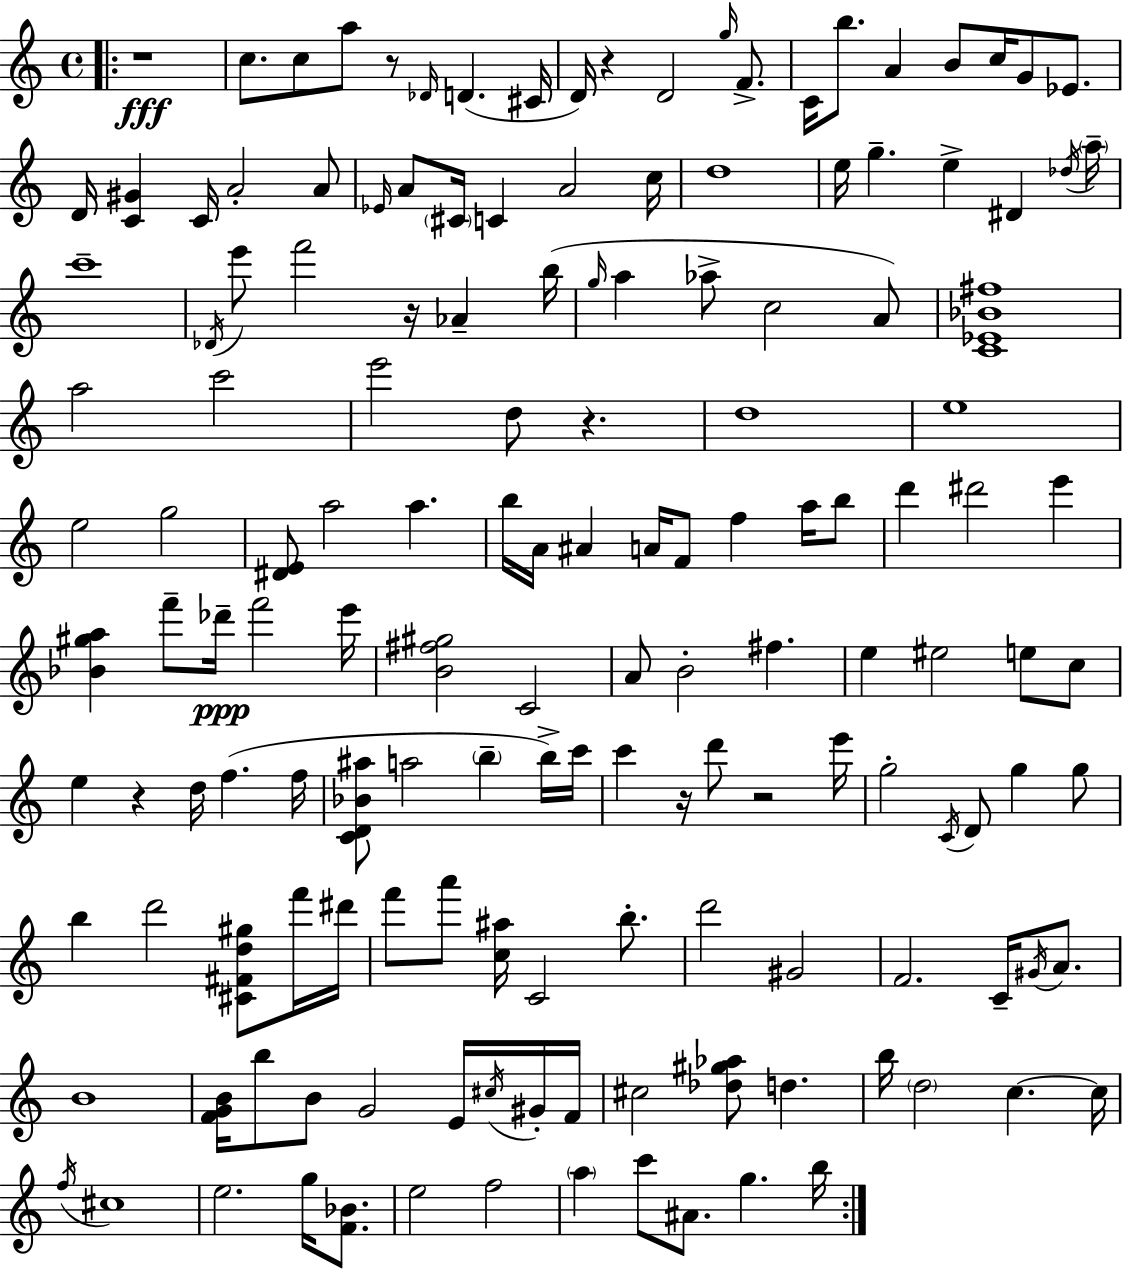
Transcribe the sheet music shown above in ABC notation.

X:1
T:
M:C
L:1/8
K:C
|: !fff!z8 | c3/2 c a z {_D/2} (=D3 ^C/2 | D/2) z2 D4 {g/2} !accent!F3/2 | C/2 b3/2 A2 B c/2 G _E3/2 |
D/2 [C^G]2 C/2 .A4 A | {_E/2} A ^C/2 =C2 A4 =c/2 | d8 | e/2 !tenuto!g3 !accent!e2 ^D2 {/_d/2} !tenuto!a/2 |
!tenuto!c'8 | {/_D/2} e' f'4 z/2 !tenuto!_A2 (b/2 | {g/2} a2 !accent!_a c4 =A) | [C_E_B^f]8 |
a4 c'4 | e'4 d z3 | d8 | e8 |
e4 g4 | [^DE] a4 a3 | b/2 A/2 ^A2 =A/2 F f2 =a/2 b | d'2 ^d'4 e'2 |
[_B^ga]2 !tenuto!f' !ppp!!tenuto!_d'/2 f'4 e'/2 | [B^f^g]4 C4 | A .B4 ^f3 | e2 ^e4 =e c |
e2 z2 d/2 (f3 f/2 | [CD_B^a] =a4 !tenuto!=b2 !accent!=b/2) c'/2 | c'2 z/2 d' z4 e'/2 | .g4 {/C/2} D g2 g |
b2 d'4 [^C^Fd^g] =f'/2 ^d'/2 | f' a' [c^a]/2 C4 .b3/2 | d'4 ^G4 | F6 !tenuto!C/2 {/^G/2} A3/2 |
B8 | [FGB]/2 b B G4 E/2 {/^c/2} .^G/2 F/2 | ^c4 [_d^g_a] =d3 | b/2 d4 c3- c/2 |
{/f/2} ^c8 | e6 g/2 [F_B]3/2 | e4 f4 | a2 c' ^A3/2 g3 b/2 :|